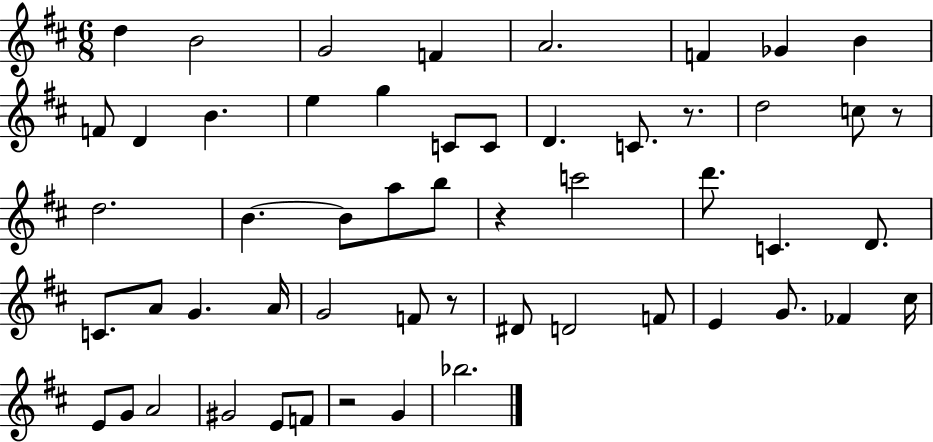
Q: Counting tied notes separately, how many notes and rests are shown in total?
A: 54